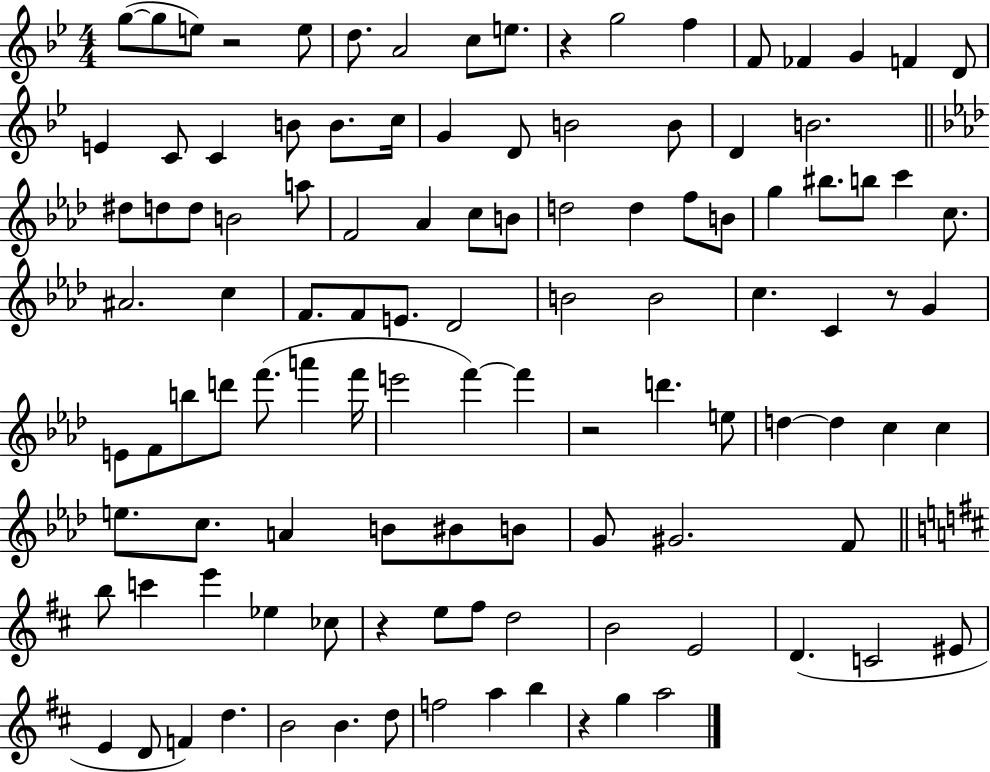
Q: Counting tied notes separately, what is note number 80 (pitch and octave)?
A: G#4